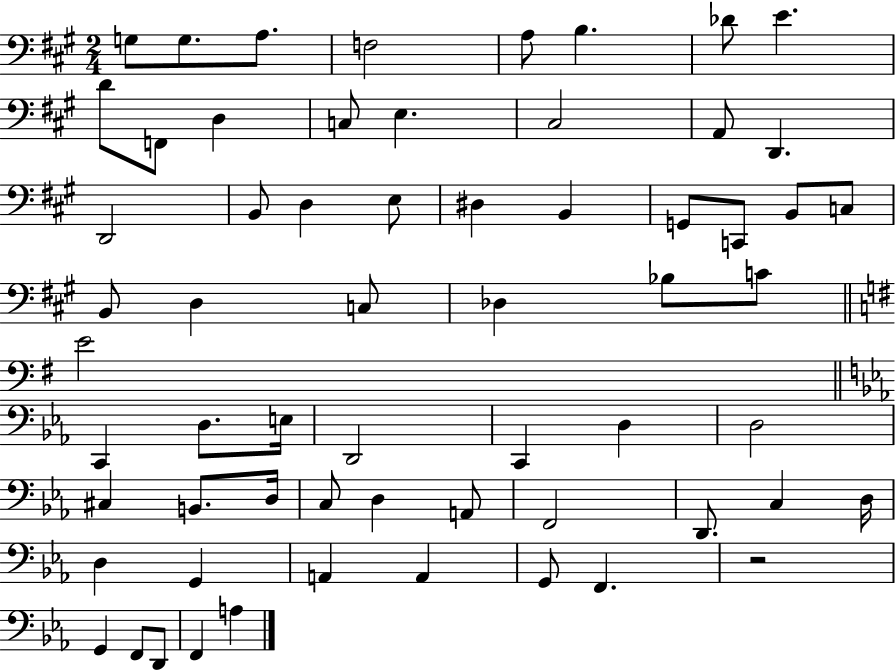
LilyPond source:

{
  \clef bass
  \numericTimeSignature
  \time 2/4
  \key a \major
  g8 g8. a8. | f2 | a8 b4. | des'8 e'4. | \break d'8 f,8 d4 | c8 e4. | cis2 | a,8 d,4. | \break d,2 | b,8 d4 e8 | dis4 b,4 | g,8 c,8 b,8 c8 | \break b,8 d4 c8 | des4 bes8 c'8 | \bar "||" \break \key g \major e'2 | \bar "||" \break \key ees \major c,4 d8. e16 | d,2 | c,4 d4 | d2 | \break cis4 b,8. d16 | c8 d4 a,8 | f,2 | d,8. c4 d16 | \break d4 g,4 | a,4 a,4 | g,8 f,4. | r2 | \break g,4 f,8 d,8 | f,4 a4 | \bar "|."
}